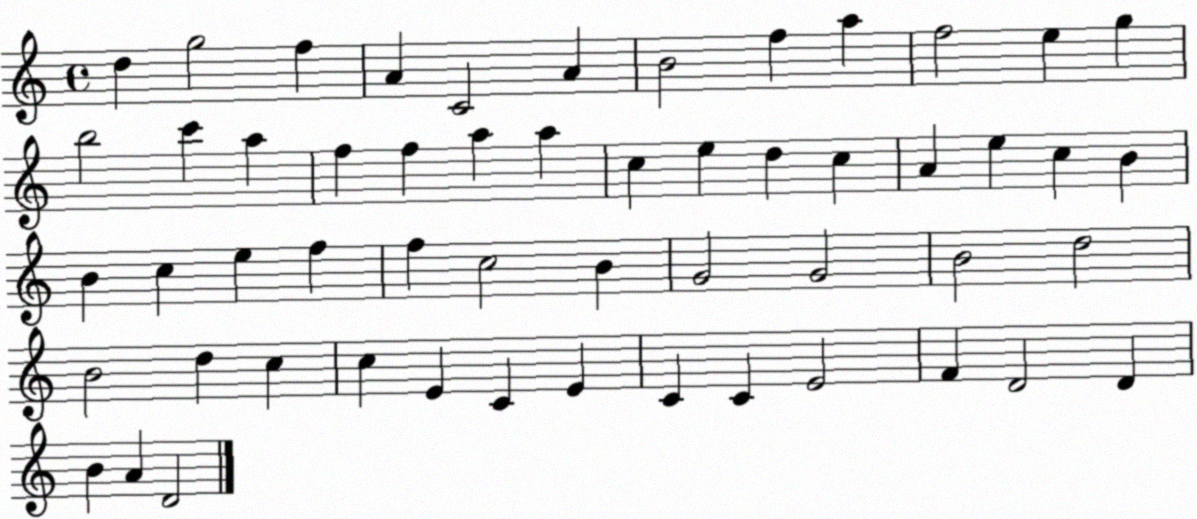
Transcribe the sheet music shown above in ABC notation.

X:1
T:
M:C
L:1/8
K:C
d2 g4 f2 | A2 C4 A2 | B4 f2 a2 | f4 e2 g2 |
b4 c'2 a2 | f2 f2 a2 a2 | c2 e2 d2 c2 | A2 e2 c2 B2 |
B2 c2 e2 f2 | f2 c4 B2 | G4 G4 | B4 d4 |
B4 d2 c2 | c2 E2 C2 E2 | C2 C2 E4 | F2 D4 D2 |
B2 A2 D4 |]